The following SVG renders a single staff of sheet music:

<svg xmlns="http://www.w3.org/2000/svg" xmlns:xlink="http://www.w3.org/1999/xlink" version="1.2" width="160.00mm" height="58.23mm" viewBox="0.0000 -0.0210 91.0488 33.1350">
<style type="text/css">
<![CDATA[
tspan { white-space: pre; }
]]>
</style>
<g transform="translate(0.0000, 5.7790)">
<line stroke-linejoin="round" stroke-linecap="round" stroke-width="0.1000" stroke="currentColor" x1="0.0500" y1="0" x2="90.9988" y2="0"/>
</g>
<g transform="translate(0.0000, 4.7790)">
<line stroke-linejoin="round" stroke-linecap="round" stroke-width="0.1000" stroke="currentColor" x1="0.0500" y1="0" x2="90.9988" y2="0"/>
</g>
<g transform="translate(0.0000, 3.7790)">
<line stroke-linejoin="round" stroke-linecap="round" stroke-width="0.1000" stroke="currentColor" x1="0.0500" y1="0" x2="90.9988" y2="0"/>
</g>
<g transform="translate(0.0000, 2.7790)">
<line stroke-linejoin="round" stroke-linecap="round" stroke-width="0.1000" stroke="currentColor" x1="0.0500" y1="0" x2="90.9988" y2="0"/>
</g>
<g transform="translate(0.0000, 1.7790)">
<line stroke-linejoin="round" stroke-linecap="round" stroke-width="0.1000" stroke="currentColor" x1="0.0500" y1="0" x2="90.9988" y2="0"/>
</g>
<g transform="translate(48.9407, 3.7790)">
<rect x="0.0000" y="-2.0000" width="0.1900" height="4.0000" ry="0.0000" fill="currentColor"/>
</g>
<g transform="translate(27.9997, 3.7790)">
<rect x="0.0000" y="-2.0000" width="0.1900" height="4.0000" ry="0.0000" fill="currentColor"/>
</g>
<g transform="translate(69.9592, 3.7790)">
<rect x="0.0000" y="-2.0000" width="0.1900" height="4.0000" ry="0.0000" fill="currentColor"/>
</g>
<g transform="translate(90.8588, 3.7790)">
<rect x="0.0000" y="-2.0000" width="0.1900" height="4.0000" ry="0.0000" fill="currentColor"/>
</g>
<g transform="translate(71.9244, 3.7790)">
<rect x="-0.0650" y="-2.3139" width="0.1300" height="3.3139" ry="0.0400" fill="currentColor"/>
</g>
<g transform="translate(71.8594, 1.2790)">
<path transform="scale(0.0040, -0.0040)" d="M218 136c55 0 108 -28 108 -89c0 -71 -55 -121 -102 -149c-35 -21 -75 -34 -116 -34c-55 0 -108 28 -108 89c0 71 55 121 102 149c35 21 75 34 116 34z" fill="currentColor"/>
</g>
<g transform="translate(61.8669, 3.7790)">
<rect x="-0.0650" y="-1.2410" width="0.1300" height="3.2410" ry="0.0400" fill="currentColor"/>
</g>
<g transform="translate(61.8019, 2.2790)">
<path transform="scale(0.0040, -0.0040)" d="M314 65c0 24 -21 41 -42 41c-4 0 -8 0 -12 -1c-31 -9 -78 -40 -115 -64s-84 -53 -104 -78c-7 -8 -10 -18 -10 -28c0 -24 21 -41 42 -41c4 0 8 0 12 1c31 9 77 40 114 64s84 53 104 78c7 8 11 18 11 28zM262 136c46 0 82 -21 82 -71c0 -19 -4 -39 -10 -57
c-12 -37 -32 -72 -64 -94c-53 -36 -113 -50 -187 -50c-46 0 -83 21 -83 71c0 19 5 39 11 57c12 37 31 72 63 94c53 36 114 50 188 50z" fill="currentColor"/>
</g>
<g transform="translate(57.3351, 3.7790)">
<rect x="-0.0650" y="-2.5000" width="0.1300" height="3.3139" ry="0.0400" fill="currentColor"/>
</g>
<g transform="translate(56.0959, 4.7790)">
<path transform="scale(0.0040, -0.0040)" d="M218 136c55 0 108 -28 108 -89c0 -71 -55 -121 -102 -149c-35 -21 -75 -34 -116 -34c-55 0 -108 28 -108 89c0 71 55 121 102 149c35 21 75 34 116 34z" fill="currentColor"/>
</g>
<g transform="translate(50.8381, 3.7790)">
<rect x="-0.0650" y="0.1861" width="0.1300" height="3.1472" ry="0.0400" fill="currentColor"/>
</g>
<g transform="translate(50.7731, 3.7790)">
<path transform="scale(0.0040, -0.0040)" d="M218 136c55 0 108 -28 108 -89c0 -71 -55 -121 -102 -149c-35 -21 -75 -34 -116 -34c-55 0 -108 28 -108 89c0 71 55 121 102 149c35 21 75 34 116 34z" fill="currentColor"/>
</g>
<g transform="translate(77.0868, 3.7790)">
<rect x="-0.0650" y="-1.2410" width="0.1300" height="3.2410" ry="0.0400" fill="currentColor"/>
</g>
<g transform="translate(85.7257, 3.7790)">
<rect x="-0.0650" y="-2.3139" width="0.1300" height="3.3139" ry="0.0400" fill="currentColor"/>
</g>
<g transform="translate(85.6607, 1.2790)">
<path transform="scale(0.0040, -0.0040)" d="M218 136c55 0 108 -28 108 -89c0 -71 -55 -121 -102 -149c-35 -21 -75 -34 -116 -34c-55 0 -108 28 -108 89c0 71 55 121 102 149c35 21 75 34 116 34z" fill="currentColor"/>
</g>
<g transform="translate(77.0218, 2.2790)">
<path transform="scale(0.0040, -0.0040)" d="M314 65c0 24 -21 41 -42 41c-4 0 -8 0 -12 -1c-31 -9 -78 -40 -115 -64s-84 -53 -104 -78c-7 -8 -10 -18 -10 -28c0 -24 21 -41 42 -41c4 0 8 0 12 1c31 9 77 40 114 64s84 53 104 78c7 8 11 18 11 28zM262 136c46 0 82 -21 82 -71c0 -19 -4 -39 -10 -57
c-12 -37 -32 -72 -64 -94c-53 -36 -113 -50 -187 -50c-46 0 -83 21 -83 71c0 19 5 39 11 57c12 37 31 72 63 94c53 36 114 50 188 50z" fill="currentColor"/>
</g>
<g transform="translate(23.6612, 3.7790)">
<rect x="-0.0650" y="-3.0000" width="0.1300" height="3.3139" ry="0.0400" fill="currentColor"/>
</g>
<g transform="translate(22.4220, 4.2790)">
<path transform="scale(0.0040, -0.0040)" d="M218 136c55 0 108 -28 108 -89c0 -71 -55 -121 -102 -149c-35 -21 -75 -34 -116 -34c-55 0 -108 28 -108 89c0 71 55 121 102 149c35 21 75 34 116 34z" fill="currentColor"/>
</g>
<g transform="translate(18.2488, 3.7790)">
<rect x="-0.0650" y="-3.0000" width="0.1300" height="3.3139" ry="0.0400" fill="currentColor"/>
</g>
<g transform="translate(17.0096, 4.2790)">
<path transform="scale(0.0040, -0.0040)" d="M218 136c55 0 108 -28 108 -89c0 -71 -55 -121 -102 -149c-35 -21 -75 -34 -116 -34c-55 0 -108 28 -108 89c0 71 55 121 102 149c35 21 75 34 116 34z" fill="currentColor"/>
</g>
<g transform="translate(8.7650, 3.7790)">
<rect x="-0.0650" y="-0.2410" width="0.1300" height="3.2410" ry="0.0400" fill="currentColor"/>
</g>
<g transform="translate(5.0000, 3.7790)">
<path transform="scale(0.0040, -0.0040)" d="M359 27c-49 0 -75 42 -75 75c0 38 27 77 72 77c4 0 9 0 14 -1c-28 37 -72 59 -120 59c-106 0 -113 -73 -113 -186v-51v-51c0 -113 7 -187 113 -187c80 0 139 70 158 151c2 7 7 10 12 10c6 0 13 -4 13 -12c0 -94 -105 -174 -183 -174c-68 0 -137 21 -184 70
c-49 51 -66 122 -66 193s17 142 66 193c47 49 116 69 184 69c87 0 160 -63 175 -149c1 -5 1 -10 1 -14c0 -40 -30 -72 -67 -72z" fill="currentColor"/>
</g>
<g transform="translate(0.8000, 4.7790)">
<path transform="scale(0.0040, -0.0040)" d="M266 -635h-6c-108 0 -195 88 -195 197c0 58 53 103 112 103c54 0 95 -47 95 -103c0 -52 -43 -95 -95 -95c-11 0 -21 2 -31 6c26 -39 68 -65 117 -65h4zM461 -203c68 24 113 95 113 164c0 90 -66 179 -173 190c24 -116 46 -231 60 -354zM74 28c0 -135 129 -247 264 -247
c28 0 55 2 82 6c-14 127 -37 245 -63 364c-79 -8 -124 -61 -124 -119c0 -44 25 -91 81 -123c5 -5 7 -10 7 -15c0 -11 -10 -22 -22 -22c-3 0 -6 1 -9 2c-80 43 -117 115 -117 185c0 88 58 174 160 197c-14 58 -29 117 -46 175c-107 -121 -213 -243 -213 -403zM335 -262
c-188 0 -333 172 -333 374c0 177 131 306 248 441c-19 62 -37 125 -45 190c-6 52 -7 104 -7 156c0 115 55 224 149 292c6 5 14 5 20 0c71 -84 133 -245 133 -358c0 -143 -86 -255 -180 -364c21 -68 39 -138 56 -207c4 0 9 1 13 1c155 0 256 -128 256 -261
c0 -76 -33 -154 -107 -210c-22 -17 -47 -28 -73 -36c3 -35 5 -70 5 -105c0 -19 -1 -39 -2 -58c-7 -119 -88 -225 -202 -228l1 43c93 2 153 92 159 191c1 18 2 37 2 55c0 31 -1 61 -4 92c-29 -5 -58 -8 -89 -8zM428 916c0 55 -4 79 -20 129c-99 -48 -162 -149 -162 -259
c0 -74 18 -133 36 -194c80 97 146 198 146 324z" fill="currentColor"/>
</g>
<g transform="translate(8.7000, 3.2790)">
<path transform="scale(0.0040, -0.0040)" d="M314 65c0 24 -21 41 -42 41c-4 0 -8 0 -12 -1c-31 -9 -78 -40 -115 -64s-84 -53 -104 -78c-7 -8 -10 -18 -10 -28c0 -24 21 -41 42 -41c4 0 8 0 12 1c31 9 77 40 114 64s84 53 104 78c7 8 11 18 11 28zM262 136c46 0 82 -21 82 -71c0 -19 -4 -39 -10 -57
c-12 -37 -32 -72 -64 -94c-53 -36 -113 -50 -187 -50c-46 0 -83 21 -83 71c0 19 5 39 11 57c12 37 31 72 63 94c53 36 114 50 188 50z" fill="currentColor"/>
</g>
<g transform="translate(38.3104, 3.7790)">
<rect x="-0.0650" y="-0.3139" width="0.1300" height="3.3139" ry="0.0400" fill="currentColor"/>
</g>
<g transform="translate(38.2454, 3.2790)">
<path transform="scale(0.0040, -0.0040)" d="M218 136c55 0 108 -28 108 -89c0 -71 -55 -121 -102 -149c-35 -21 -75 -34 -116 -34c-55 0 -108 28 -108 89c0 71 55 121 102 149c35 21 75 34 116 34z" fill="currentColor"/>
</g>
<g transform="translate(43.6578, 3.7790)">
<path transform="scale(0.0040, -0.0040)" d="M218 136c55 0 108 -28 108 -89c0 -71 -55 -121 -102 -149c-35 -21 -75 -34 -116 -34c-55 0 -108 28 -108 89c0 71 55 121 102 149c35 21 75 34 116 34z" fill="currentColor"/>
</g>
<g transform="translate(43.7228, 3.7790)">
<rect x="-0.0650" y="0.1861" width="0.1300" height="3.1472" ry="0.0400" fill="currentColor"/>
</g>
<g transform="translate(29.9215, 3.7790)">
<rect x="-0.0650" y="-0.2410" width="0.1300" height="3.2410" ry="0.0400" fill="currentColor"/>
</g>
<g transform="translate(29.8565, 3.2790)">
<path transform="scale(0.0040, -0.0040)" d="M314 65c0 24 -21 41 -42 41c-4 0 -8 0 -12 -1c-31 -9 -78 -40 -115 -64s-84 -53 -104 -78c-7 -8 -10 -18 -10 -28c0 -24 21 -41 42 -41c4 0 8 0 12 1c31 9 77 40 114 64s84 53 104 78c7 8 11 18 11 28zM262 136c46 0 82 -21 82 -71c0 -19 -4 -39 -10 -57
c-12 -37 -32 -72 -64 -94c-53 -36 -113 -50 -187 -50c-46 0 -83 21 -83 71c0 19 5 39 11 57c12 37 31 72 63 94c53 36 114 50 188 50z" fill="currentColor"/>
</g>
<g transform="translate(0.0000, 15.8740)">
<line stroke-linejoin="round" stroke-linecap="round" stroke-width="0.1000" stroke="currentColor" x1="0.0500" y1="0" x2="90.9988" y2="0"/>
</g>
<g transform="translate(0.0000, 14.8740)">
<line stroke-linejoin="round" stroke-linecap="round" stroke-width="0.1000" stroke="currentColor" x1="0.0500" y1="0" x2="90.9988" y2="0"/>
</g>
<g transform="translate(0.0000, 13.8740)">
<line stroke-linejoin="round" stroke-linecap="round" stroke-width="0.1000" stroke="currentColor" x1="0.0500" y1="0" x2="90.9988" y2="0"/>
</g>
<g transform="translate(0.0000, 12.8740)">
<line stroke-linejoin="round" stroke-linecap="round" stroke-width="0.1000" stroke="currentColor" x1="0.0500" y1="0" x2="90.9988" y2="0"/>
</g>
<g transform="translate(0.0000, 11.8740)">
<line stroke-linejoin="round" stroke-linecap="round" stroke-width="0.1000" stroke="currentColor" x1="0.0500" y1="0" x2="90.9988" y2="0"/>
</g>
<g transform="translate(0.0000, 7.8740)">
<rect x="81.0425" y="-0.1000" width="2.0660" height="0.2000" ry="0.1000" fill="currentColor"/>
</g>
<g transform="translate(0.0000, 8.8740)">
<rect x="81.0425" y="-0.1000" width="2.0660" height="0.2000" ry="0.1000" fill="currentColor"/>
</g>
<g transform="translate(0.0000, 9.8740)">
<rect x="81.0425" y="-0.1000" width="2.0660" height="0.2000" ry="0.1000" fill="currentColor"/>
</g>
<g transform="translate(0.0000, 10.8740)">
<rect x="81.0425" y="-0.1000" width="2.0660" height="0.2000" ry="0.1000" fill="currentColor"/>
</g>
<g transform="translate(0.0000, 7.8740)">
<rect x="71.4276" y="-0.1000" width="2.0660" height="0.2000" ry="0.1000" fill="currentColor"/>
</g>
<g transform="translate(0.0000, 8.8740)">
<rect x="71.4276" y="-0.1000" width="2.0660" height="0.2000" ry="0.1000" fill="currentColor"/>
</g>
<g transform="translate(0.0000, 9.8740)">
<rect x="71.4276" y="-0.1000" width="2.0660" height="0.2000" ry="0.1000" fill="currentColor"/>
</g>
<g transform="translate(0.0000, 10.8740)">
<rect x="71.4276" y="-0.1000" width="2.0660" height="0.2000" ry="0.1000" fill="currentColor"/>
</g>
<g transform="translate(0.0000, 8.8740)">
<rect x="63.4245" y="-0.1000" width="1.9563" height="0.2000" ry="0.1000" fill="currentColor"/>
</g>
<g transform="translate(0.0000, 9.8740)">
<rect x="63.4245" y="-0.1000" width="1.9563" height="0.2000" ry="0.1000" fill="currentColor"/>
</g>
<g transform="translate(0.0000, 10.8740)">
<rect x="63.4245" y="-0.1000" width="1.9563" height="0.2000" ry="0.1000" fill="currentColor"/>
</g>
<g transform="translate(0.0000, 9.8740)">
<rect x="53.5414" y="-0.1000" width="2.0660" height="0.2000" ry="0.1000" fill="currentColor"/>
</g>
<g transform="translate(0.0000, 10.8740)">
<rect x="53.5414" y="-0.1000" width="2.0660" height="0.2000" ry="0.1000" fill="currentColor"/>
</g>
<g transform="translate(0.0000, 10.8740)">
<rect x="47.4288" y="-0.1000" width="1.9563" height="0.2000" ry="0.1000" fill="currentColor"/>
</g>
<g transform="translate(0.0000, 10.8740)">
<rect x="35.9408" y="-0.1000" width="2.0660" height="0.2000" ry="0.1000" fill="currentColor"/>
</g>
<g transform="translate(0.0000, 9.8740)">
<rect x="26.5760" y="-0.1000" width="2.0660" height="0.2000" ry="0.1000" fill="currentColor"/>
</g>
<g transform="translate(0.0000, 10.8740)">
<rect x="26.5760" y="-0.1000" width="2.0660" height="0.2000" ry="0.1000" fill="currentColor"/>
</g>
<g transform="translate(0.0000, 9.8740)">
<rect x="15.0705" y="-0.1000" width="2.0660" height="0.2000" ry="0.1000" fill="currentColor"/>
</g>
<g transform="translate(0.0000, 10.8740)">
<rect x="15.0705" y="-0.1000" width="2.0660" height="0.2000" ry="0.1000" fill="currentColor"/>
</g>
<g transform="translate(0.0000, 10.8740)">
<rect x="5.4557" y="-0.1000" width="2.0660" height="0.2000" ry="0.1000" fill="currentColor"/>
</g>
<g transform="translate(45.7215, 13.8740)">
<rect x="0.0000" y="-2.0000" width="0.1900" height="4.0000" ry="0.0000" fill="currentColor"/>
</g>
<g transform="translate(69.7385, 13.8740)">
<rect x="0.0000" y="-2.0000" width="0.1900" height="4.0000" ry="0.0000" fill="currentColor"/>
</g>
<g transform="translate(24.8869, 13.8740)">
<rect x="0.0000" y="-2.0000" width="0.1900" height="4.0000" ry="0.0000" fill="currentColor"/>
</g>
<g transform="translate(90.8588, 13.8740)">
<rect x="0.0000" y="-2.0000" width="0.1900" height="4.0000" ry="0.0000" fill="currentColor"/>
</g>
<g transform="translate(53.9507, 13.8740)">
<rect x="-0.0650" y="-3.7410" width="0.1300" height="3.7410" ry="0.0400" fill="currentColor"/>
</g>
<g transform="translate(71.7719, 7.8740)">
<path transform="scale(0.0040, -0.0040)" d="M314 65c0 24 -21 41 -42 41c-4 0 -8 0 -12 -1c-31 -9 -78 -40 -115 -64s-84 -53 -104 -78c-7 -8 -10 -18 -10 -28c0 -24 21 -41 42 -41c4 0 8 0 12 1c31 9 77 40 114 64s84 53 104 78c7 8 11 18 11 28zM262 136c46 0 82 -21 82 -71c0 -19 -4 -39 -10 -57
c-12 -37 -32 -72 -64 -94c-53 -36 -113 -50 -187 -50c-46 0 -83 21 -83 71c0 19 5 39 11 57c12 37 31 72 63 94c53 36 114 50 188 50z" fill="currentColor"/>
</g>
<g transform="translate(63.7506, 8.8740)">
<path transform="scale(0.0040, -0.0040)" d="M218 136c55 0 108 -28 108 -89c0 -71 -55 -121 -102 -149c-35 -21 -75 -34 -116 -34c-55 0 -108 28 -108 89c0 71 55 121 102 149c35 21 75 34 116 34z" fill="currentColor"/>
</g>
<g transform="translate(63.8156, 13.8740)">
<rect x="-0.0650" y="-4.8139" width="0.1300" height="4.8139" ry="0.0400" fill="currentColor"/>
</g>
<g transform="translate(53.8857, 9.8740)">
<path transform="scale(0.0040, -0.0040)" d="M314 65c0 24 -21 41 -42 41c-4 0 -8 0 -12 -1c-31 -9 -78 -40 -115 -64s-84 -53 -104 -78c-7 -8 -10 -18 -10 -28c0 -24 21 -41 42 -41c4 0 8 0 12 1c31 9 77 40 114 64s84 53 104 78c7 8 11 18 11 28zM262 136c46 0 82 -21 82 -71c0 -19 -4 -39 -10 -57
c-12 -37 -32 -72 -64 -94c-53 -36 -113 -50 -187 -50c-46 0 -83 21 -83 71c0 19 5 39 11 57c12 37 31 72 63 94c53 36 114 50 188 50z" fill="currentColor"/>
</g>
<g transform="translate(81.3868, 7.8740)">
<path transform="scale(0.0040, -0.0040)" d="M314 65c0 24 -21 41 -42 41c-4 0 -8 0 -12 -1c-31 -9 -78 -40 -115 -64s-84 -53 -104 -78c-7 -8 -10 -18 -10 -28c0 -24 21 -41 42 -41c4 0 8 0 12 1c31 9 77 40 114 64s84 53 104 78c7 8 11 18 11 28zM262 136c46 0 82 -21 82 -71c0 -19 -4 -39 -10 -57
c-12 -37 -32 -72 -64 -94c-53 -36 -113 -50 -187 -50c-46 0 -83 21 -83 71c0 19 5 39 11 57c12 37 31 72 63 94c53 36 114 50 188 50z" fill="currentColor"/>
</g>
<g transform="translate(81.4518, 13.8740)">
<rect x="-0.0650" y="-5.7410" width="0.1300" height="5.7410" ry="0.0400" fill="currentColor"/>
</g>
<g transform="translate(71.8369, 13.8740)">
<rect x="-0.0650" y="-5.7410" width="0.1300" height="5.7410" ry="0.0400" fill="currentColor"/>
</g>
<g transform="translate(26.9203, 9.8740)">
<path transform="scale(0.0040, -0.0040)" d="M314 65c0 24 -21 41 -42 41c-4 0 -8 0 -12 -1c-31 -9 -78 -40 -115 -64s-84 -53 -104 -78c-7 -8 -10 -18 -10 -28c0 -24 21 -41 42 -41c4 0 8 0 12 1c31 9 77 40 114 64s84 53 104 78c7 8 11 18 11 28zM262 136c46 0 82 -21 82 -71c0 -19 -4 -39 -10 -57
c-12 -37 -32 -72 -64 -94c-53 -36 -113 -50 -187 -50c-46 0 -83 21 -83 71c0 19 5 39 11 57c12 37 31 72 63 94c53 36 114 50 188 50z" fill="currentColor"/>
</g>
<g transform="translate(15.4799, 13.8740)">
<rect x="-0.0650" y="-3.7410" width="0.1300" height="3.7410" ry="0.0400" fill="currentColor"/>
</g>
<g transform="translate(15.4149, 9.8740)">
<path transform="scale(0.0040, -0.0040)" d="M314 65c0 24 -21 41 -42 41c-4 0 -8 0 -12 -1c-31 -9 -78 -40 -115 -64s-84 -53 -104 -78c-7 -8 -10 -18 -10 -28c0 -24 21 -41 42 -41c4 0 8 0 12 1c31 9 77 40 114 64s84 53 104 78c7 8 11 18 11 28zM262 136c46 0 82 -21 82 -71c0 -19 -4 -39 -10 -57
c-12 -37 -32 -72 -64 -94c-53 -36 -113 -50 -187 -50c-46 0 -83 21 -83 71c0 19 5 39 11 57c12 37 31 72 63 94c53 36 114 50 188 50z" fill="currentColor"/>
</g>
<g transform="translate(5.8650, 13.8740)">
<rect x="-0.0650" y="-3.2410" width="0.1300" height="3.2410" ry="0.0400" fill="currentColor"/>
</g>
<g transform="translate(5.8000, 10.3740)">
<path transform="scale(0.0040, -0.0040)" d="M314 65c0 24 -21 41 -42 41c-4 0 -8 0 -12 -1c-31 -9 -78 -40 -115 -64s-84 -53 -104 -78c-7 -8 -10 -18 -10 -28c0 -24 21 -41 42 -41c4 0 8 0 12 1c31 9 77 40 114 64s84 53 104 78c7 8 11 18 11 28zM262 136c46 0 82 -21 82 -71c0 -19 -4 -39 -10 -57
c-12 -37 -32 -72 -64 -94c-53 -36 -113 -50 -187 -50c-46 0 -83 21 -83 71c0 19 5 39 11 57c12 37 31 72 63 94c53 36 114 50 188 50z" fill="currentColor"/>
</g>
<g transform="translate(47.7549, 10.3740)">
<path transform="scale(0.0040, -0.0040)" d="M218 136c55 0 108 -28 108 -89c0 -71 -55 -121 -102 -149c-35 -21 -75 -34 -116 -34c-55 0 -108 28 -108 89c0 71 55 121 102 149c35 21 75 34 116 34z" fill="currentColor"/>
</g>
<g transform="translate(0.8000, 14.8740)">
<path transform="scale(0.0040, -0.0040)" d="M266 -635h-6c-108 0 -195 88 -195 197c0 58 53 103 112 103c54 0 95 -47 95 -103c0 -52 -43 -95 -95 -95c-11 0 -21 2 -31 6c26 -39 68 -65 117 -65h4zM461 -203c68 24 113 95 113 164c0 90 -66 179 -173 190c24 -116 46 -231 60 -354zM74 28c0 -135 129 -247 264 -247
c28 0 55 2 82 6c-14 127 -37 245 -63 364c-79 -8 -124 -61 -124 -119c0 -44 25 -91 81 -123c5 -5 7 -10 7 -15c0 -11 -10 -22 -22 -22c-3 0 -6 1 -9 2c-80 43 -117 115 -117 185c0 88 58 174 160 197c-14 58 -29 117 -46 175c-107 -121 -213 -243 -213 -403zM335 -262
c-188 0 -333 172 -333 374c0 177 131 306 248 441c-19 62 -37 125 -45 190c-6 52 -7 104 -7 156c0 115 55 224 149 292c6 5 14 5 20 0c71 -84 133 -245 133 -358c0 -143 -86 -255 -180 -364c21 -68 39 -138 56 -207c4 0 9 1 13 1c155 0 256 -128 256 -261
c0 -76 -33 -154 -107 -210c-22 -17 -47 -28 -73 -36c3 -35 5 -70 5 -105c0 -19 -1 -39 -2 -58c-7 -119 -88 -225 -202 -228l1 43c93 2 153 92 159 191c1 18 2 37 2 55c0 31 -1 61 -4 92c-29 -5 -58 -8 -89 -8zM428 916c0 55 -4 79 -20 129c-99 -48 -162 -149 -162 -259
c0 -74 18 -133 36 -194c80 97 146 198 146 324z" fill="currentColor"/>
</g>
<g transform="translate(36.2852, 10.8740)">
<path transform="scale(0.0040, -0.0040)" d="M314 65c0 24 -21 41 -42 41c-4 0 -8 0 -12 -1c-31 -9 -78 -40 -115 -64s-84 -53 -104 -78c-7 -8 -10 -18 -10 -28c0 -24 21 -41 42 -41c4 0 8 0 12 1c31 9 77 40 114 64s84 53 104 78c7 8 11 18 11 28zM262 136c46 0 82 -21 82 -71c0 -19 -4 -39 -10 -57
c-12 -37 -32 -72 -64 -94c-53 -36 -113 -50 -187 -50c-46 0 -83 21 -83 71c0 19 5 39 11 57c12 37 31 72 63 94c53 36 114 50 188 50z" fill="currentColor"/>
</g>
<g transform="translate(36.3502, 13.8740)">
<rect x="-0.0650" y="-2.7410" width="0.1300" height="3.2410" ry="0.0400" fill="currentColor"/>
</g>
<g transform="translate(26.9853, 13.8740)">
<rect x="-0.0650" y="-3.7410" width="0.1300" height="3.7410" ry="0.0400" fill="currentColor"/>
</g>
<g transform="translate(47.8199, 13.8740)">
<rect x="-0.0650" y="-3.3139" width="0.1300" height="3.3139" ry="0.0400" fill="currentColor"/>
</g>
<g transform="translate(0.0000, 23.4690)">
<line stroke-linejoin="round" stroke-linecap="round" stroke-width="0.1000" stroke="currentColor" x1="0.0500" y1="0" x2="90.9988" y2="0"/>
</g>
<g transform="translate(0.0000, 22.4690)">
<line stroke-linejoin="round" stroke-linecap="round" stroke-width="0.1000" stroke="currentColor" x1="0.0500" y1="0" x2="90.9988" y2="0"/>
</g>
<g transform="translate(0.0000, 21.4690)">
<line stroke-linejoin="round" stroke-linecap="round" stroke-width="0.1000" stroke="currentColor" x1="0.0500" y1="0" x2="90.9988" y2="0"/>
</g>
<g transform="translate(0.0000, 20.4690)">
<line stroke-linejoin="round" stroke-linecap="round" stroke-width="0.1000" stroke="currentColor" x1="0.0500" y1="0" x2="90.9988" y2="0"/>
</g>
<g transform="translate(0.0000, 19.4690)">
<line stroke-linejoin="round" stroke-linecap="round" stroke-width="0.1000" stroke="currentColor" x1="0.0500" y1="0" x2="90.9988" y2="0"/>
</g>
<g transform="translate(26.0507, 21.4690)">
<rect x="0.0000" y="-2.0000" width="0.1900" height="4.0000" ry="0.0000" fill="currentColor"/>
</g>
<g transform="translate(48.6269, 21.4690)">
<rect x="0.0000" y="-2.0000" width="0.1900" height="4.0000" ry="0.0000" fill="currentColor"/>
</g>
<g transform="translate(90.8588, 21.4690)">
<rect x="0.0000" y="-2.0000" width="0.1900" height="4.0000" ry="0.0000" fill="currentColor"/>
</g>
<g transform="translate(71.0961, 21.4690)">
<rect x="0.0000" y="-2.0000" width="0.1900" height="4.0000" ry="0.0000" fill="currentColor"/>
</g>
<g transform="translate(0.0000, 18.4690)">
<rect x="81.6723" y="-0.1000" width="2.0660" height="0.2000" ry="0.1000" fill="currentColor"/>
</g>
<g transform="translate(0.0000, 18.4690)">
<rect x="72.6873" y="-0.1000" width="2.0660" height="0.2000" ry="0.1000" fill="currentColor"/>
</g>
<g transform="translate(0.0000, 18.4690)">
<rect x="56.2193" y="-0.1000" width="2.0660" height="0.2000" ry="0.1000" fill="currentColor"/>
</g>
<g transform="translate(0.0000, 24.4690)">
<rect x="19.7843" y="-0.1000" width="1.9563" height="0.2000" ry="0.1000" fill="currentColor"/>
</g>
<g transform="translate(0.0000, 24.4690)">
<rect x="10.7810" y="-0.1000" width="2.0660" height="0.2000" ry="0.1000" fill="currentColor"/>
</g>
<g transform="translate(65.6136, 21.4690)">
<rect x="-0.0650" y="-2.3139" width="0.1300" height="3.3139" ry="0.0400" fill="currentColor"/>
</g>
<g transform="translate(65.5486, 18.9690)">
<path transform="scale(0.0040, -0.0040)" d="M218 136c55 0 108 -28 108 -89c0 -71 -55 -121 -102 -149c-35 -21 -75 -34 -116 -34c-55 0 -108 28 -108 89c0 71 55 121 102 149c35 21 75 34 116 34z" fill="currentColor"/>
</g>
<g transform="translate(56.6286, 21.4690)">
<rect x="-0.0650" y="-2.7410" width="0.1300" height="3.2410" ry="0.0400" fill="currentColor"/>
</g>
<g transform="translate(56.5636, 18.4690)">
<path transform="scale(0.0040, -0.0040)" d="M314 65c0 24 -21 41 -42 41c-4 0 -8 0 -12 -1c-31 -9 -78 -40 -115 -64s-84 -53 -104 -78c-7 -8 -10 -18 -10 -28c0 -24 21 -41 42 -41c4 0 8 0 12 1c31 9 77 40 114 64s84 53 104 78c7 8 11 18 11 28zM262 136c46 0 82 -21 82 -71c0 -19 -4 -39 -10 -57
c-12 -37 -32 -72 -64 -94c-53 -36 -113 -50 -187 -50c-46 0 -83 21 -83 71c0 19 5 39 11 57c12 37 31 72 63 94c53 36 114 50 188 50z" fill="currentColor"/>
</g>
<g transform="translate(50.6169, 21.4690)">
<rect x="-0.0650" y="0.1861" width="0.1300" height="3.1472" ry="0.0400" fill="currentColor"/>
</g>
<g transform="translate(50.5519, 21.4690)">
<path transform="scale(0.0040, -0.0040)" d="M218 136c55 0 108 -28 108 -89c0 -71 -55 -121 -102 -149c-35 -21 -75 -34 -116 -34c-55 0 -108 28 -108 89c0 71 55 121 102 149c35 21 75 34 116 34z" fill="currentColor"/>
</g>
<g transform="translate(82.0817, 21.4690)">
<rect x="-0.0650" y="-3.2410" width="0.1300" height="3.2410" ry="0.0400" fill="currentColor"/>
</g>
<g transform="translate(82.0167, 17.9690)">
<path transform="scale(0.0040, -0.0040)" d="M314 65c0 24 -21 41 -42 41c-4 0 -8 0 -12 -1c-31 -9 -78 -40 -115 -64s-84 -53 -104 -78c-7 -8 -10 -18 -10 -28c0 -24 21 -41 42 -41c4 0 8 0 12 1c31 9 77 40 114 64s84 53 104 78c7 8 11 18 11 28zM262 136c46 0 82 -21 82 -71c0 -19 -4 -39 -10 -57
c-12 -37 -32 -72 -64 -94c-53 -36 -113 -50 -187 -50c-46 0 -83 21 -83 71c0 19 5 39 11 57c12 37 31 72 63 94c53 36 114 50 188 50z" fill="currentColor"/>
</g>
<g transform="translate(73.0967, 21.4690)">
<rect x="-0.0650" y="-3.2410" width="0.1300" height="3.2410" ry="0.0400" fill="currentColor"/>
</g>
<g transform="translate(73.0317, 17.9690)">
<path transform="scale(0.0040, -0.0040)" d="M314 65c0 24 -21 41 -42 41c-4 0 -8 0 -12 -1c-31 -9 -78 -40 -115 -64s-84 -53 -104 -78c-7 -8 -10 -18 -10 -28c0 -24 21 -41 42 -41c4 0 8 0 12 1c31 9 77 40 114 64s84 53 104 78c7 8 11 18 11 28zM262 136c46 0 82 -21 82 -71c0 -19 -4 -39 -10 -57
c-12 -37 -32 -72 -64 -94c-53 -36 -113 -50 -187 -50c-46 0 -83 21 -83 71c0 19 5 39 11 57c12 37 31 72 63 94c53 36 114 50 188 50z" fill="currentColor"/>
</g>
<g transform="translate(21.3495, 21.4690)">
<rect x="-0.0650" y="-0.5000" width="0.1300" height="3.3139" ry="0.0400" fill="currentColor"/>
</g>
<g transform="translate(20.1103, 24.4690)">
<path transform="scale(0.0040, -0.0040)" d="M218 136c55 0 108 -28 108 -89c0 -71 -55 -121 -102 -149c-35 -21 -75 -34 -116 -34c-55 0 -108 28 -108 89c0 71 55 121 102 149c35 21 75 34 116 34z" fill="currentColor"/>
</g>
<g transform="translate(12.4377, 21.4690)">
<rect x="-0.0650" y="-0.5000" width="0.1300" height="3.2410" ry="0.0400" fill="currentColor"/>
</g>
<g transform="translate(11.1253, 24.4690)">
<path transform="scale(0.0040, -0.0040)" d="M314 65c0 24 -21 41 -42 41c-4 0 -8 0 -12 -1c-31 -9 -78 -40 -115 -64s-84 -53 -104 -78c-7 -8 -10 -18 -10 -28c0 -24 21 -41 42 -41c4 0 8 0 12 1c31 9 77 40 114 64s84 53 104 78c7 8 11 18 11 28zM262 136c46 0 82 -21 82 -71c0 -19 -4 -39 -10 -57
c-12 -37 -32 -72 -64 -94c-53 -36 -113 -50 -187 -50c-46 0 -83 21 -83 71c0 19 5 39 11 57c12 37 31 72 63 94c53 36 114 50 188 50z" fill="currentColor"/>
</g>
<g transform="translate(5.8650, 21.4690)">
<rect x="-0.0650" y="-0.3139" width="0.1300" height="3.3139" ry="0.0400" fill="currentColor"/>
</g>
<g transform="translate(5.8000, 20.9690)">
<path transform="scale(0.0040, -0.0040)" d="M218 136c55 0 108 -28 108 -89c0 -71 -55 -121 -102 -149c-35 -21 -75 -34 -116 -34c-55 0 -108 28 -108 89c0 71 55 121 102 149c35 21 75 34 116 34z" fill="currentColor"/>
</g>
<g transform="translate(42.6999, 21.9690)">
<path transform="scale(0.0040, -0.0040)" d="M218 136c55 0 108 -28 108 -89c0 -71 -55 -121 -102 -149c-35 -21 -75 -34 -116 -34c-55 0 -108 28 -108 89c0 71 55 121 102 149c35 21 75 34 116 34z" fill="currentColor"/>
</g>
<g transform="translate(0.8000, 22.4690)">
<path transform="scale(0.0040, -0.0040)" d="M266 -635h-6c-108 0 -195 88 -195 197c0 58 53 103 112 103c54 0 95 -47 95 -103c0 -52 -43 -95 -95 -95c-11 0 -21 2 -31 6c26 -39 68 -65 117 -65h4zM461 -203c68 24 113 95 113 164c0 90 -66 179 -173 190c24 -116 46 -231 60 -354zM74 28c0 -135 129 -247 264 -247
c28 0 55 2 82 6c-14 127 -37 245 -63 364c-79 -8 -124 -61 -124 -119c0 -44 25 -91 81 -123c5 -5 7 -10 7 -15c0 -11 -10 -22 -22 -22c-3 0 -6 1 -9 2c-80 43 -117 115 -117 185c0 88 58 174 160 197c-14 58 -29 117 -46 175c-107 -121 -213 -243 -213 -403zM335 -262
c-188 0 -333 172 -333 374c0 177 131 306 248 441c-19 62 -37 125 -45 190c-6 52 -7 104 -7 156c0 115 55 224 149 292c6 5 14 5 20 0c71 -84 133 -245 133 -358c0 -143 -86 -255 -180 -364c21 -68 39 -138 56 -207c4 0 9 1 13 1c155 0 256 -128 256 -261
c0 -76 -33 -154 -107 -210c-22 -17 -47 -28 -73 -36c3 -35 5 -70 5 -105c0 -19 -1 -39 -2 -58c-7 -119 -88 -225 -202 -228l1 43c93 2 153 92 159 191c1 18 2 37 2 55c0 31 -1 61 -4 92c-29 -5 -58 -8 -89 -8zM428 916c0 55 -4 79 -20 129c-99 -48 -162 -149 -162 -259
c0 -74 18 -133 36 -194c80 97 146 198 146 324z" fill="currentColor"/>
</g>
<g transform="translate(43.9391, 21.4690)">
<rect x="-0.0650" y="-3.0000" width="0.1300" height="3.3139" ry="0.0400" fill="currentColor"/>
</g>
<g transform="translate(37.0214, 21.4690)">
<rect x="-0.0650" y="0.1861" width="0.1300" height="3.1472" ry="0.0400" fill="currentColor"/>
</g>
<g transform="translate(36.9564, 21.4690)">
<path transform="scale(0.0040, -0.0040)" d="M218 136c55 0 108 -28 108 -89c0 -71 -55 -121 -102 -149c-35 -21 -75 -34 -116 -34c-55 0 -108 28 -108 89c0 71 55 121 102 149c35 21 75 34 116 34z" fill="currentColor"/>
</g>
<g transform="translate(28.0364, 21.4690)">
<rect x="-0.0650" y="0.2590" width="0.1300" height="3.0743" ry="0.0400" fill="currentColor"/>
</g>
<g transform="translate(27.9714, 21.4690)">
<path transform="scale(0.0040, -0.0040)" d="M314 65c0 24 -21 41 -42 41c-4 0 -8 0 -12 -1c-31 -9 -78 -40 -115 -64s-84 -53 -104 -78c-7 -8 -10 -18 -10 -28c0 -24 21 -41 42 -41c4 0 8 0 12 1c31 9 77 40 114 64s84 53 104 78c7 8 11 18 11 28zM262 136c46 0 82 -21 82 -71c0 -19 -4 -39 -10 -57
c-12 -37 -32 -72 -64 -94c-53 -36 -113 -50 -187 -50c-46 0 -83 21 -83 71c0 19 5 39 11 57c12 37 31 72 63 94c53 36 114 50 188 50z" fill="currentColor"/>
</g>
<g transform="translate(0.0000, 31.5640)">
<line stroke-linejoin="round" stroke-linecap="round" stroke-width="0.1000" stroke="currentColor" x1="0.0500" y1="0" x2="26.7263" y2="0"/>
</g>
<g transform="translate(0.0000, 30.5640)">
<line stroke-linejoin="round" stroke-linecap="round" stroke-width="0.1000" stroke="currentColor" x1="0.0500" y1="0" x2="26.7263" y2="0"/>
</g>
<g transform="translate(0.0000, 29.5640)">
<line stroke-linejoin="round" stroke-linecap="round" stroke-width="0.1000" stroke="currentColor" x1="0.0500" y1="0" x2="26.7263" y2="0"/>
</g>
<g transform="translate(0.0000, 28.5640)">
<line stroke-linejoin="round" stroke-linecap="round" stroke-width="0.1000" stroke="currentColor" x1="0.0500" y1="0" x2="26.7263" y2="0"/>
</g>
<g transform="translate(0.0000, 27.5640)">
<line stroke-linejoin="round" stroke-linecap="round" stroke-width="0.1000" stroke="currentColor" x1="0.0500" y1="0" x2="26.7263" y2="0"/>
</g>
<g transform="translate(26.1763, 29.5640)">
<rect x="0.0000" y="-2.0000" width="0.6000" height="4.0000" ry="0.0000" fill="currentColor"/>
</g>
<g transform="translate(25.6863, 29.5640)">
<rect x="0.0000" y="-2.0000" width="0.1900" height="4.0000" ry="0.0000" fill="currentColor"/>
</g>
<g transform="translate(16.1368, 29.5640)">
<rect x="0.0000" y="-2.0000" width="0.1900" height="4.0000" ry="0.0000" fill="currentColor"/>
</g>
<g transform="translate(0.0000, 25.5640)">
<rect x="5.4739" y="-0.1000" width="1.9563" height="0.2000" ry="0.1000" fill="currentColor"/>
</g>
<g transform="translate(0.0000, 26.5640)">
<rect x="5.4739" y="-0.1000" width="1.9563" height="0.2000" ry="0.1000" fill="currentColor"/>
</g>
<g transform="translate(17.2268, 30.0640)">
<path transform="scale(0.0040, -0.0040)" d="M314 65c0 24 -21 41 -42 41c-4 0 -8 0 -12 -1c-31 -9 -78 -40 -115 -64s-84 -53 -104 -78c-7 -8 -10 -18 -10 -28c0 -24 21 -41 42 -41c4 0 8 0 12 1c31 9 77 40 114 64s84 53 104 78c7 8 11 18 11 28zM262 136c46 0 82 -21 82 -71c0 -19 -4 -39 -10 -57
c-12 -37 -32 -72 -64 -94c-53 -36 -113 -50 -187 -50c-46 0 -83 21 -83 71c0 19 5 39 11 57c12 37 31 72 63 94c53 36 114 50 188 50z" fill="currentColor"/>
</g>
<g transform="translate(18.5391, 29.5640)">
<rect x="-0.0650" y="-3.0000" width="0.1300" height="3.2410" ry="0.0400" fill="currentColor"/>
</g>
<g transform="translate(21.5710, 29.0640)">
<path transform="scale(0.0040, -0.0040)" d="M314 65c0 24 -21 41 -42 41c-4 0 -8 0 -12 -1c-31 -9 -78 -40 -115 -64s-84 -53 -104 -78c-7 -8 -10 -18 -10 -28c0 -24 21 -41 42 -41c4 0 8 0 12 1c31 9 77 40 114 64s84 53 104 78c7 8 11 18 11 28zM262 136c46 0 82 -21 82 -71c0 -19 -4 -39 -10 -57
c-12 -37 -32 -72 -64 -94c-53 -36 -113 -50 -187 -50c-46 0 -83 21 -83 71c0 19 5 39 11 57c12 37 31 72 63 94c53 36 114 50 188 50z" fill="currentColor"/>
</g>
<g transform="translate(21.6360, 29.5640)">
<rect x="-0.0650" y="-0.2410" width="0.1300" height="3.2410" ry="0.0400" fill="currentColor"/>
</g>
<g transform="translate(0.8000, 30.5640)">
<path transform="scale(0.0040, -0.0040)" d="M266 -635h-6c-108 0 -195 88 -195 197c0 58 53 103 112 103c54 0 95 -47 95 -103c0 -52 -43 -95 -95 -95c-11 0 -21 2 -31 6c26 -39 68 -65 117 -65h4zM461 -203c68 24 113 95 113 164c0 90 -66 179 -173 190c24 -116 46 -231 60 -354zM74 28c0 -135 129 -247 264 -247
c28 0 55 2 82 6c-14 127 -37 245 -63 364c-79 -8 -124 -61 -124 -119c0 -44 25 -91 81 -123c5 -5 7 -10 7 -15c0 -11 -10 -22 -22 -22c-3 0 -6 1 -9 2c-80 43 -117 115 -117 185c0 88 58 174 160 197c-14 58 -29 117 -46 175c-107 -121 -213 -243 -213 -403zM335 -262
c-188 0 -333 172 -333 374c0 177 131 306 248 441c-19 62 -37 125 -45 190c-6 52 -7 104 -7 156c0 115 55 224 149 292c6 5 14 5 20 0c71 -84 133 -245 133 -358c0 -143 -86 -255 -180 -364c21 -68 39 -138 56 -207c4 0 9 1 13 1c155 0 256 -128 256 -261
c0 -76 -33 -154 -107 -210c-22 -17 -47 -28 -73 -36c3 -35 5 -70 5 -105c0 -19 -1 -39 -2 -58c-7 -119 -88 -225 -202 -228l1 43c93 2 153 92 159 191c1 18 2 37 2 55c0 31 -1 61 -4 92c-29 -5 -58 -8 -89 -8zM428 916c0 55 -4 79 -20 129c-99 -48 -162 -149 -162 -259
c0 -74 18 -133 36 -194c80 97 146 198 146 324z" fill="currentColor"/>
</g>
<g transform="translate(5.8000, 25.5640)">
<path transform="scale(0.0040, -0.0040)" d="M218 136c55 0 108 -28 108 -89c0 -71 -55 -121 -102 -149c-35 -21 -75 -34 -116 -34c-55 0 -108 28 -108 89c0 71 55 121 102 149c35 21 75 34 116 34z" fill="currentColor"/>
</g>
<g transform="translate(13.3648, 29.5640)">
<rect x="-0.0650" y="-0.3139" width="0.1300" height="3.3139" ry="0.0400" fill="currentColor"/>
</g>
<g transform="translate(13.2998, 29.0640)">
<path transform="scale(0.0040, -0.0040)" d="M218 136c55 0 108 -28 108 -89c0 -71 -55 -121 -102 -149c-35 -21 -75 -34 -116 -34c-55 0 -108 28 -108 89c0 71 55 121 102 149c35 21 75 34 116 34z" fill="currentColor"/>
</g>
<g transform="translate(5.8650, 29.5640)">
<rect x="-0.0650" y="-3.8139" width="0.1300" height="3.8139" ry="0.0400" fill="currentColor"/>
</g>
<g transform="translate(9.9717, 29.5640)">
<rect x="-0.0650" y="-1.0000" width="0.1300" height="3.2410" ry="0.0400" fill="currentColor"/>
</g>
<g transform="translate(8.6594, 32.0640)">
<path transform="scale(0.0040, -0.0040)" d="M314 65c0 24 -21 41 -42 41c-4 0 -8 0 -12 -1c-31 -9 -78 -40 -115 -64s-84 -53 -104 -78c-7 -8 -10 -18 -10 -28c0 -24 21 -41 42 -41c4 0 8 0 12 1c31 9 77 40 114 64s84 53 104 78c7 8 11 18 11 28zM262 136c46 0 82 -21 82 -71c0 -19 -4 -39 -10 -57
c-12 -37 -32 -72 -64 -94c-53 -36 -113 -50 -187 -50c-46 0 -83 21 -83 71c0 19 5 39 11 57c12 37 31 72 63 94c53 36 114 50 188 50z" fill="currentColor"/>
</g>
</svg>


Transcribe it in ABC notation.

X:1
T:
M:C
L:1/8
K:C
c4 A2 A2 | c4 c2 B2 | B2 G2 e4 | g2 e4 g2 |
b4 c'4 | c'4 a4 | b2 c'4 e'2 | g'4 g'4 |
c2 C4 C2 | B4 B2 A2 | B2 a4 g2 | b4 b4 |
c'2 D4 c2 | A4 c4 |]